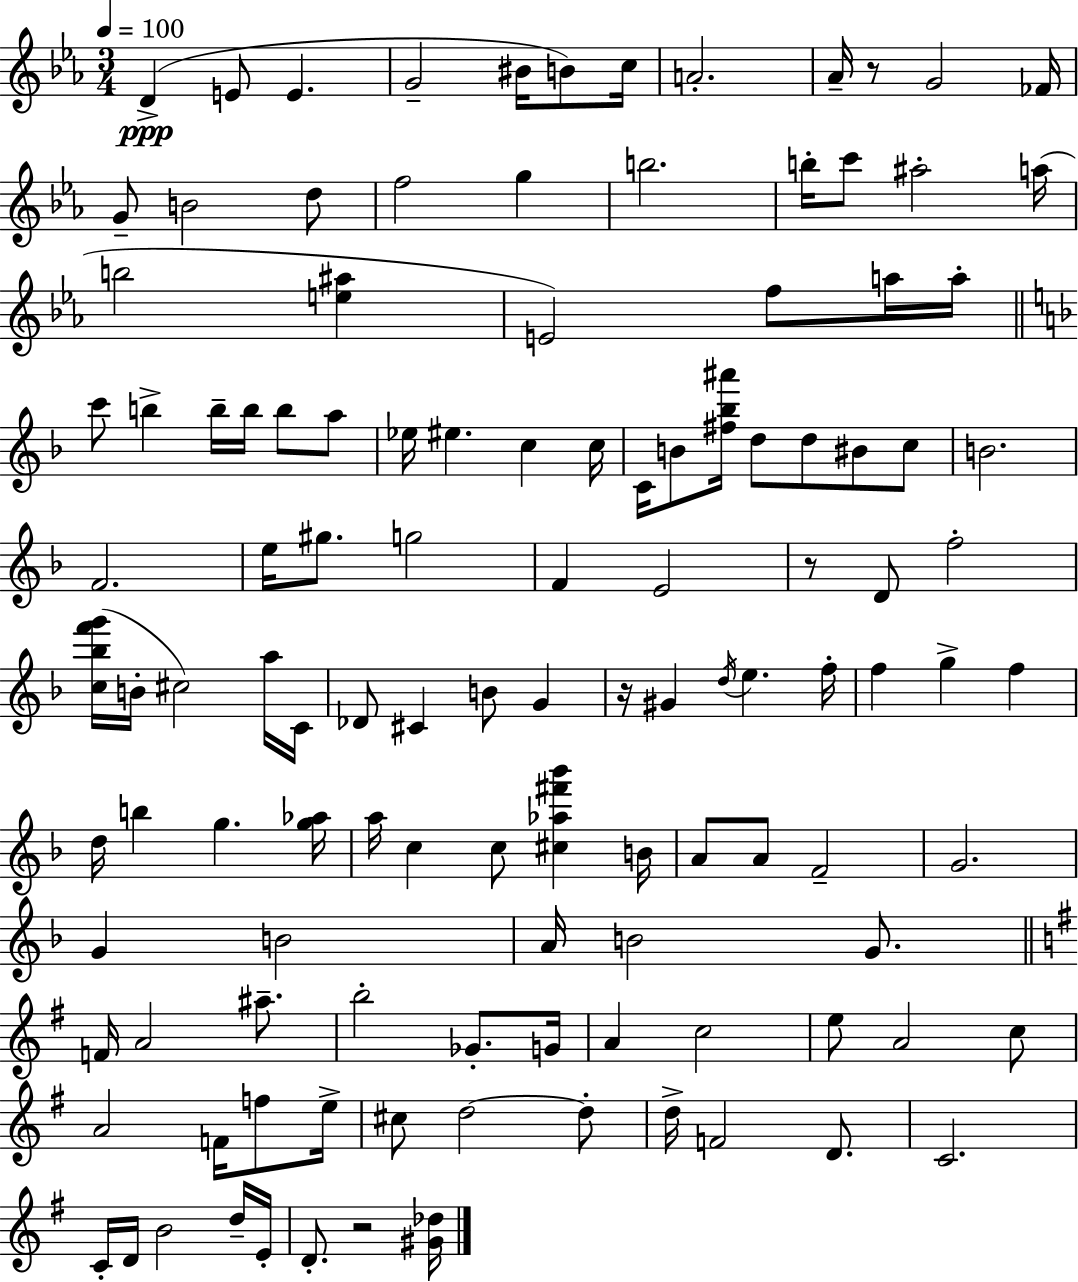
X:1
T:
M:3/4
L:1/8
Q:1/4=100
K:Eb
(!ppp!!accent!D2 =E =E3 | !tenuto!G4 ^B/2 =B) c/2 | .=A6 | !tenuto!A/2 z G4 _F/2 |
!tenuto!G =B4 d | f4 g2 | =b6 | .=b/2 c' .^a4 (=a/2 |
=b4 [=e^a]2 | =E4) f =a/2 .=a/2 ||
K:Dm
c' !accent!=b2 !tenuto!=b/2 =b/2 =b a | _e/2 ^e3 c2 c/2 | C/2 =B [^f_b^a']/2 d d ^B c | =B6 |
F6 | e/2 ^g3/2 =g4 | F2 E4 | z D .f4 |
([cbf'g']/2 .=B/2 ^c4) a/2 =C/2 | _D ^C2 =B G2 | z/2 ^G2 {/d/2} e3 .f/2 | f2 !accent!g2 f2 |
d/2 =b2 g3 [g_a]/2 | a/2 c2 c [^c_a^f'b']2 =B/2 | A A !tenuto!F4 | G6 |
G2 =B4 | A/2 =B4 G3/2 ||
K:G
=F/2 A4 !tenuto!^a3/2 | .b4 ._G3/2 =G/2 | A2 c4 | e A4 c |
A4 =F/2 =f !accent!e/2 | ^c d4- .d | !accent!d/2 =F4 D3/2 | C6 |
.C/2 D/2 B4 !tenuto!d/2 .E/2 | .D3/2 z4 [^G_d]/2 |]